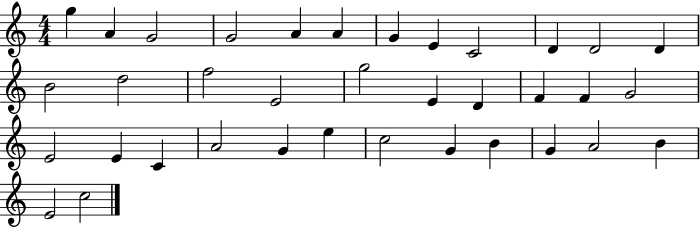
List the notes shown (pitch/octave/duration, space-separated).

G5/q A4/q G4/h G4/h A4/q A4/q G4/q E4/q C4/h D4/q D4/h D4/q B4/h D5/h F5/h E4/h G5/h E4/q D4/q F4/q F4/q G4/h E4/h E4/q C4/q A4/h G4/q E5/q C5/h G4/q B4/q G4/q A4/h B4/q E4/h C5/h